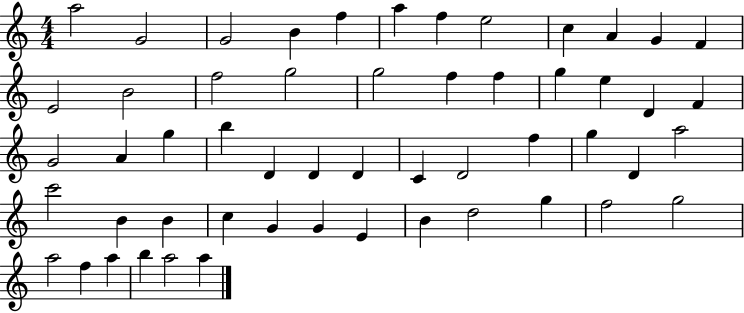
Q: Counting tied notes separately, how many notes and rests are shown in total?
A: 54